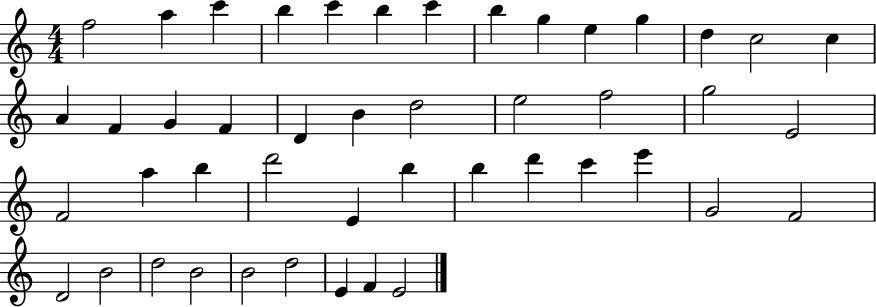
F5/h A5/q C6/q B5/q C6/q B5/q C6/q B5/q G5/q E5/q G5/q D5/q C5/h C5/q A4/q F4/q G4/q F4/q D4/q B4/q D5/h E5/h F5/h G5/h E4/h F4/h A5/q B5/q D6/h E4/q B5/q B5/q D6/q C6/q E6/q G4/h F4/h D4/h B4/h D5/h B4/h B4/h D5/h E4/q F4/q E4/h